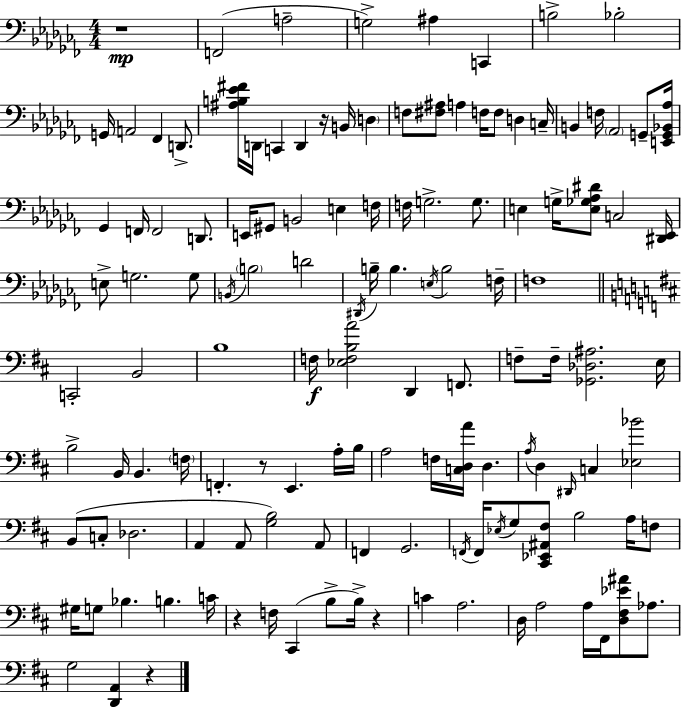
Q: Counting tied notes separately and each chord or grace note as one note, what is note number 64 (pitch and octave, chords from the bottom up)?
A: [Eb3,F3,B3,A4]